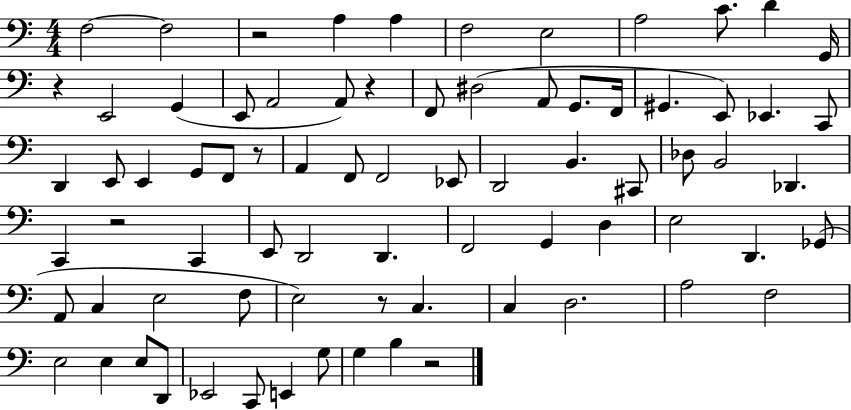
{
  \clef bass
  \numericTimeSignature
  \time 4/4
  \key c \major
  f2~ f2 | r2 a4 a4 | f2 e2 | a2 c'8. d'4 g,16 | \break r4 e,2 g,4( | e,8 a,2 a,8) r4 | f,8 dis2( a,8 g,8. f,16 | gis,4. e,8) ees,4. c,8 | \break d,4 e,8 e,4 g,8 f,8 r8 | a,4 f,8 f,2 ees,8 | d,2 b,4. cis,8 | des8 b,2 des,4. | \break c,4 r2 c,4 | e,8 d,2 d,4. | f,2 g,4 d4 | e2 d,4. ges,8( | \break a,8 c4 e2 f8 | e2) r8 c4. | c4 d2. | a2 f2 | \break e2 e4 e8 d,8 | ees,2 c,8 e,4 g8 | g4 b4 r2 | \bar "|."
}